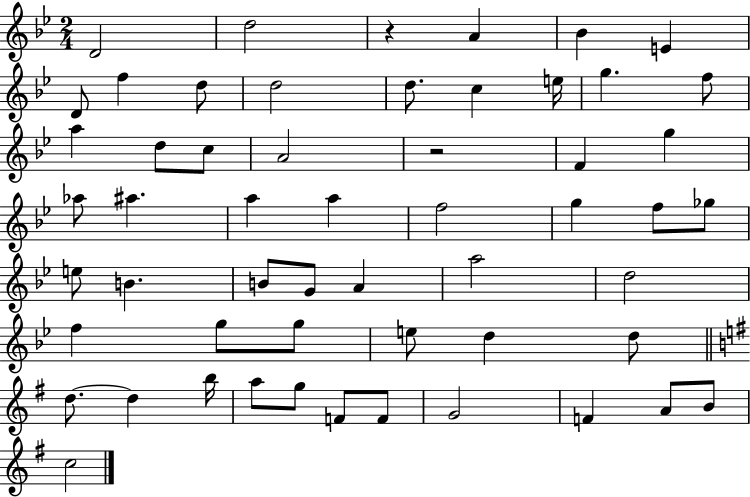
{
  \clef treble
  \numericTimeSignature
  \time 2/4
  \key bes \major
  d'2 | d''2 | r4 a'4 | bes'4 e'4 | \break d'8 f''4 d''8 | d''2 | d''8. c''4 e''16 | g''4. f''8 | \break a''4 d''8 c''8 | a'2 | r2 | f'4 g''4 | \break aes''8 ais''4. | a''4 a''4 | f''2 | g''4 f''8 ges''8 | \break e''8 b'4. | b'8 g'8 a'4 | a''2 | d''2 | \break f''4 g''8 g''8 | e''8 d''4 d''8 | \bar "||" \break \key g \major d''8.~ d''4 b''16 | a''8 g''8 f'8 f'8 | g'2 | f'4 a'8 b'8 | \break c''2 | \bar "|."
}